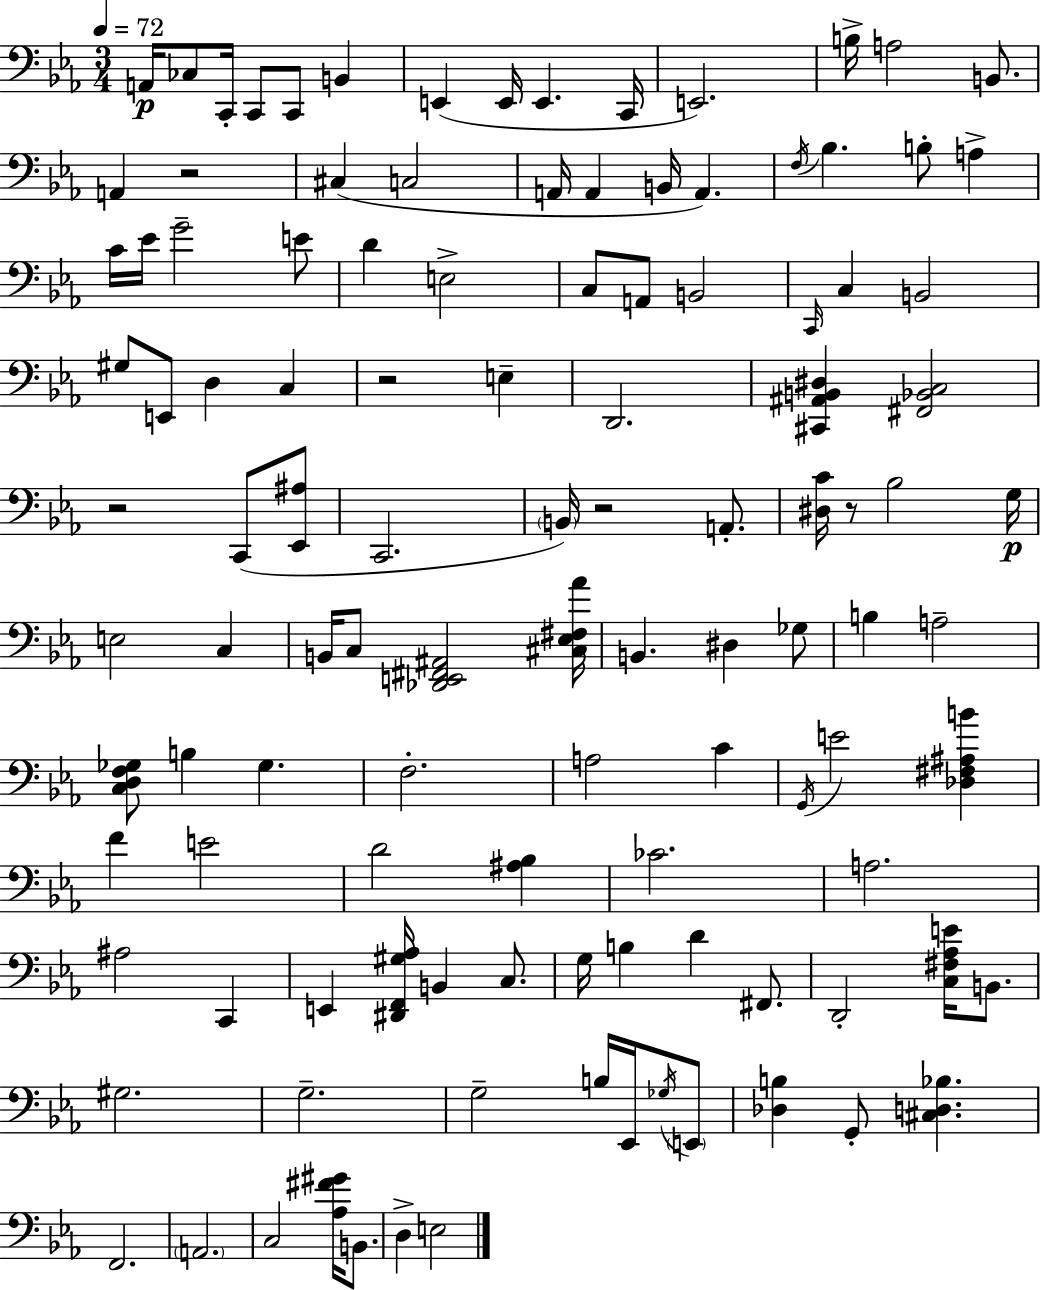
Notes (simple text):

A2/s Cb3/e C2/s C2/e C2/e B2/q E2/q E2/s E2/q. C2/s E2/h. B3/s A3/h B2/e. A2/q R/h C#3/q C3/h A2/s A2/q B2/s A2/q. {F3/s} Bb3/q. B3/e A3/q C4/s Eb4/s G4/h E4/e D4/q E3/h C3/e A2/e B2/h {C2/s} C3/q B2/h G#3/e E2/e D3/q C3/q R/h E3/q D2/h. [C#2,A#2,B2,D#3]/q [F#2,Bb2,C3]/h R/h C2/e [Eb2,A#3]/e C2/h. B2/s R/h A2/e. [D#3,C4]/s R/e Bb3/h G3/s E3/h C3/q B2/s C3/e [Db2,E2,F#2,A#2]/h [C#3,Eb3,F#3,Ab4]/s B2/q. D#3/q Gb3/e B3/q A3/h [C3,D3,F3,Gb3]/e B3/q Gb3/q. F3/h. A3/h C4/q {G2/s} E4/h [Db3,F#3,A#3,B4]/q F4/q E4/h D4/h [A#3,Bb3]/q Cb4/h. A3/h. A#3/h C2/q E2/q [D#2,F2,G#3,Ab3]/s B2/q C3/e. G3/s B3/q D4/q F#2/e. D2/h [C3,F#3,Ab3,E4]/s B2/e. G#3/h. G3/h. G3/h B3/s Eb2/s {Gb3/s} E2/e [Db3,B3]/q G2/e [C#3,D3,Bb3]/q. F2/h. A2/h. C3/h [Ab3,F#4,G#4]/s B2/e. D3/q E3/h